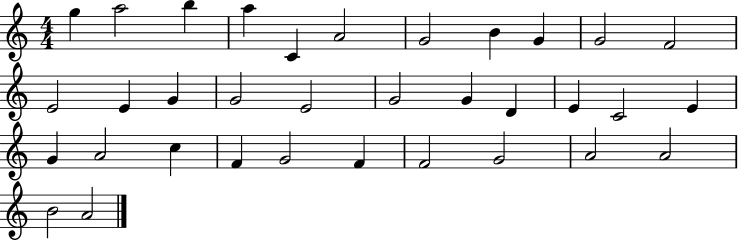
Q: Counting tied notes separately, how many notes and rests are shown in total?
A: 34